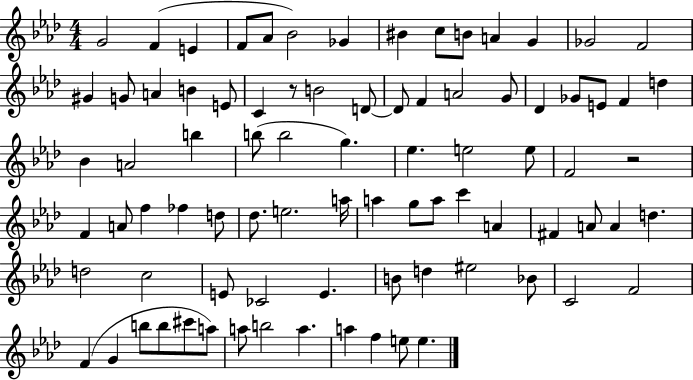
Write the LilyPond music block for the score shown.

{
  \clef treble
  \numericTimeSignature
  \time 4/4
  \key aes \major
  g'2 f'4( e'4 | f'8 aes'8 bes'2) ges'4 | bis'4 c''8 b'8 a'4 g'4 | ges'2 f'2 | \break gis'4 g'8 a'4 b'4 e'8 | c'4 r8 b'2 d'8~ | d'8 f'4 a'2 g'8 | des'4 ges'8 e'8 f'4 d''4 | \break bes'4 a'2 b''4 | b''8( b''2 g''4.) | ees''4. e''2 e''8 | f'2 r2 | \break f'4 a'8 f''4 fes''4 d''8 | des''8. e''2. a''16 | a''4 g''8 a''8 c'''4 a'4 | fis'4 a'8 a'4 d''4. | \break d''2 c''2 | e'8 ces'2 e'4. | b'8 d''4 eis''2 bes'8 | c'2 f'2 | \break f'4( g'4 b''8 b''8 cis'''8 a''8) | a''8 b''2 a''4. | a''4 f''4 e''8 e''4. | \bar "|."
}